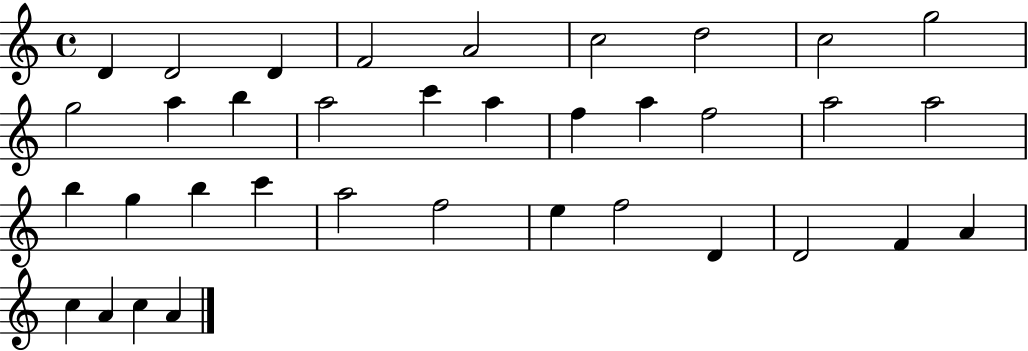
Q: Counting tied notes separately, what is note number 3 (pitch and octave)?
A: D4